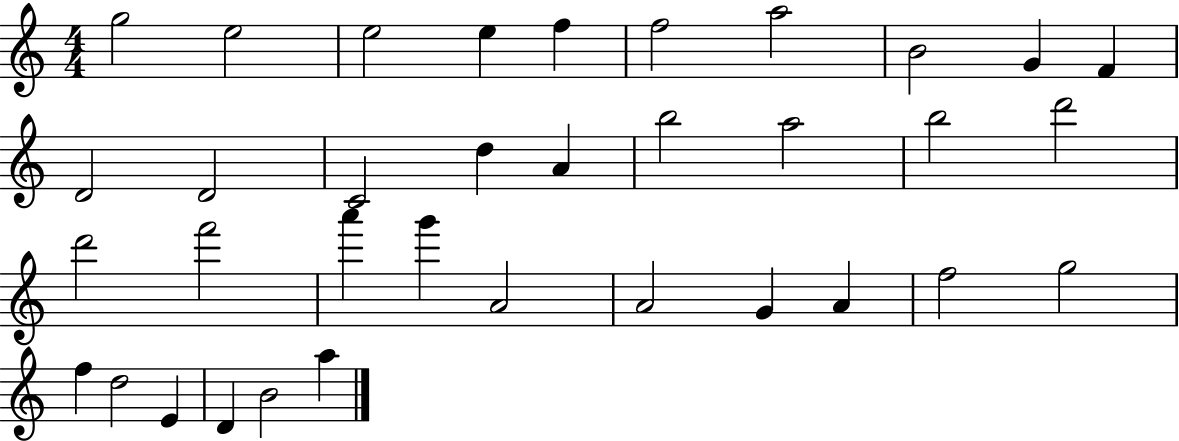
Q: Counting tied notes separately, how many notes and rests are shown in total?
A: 35